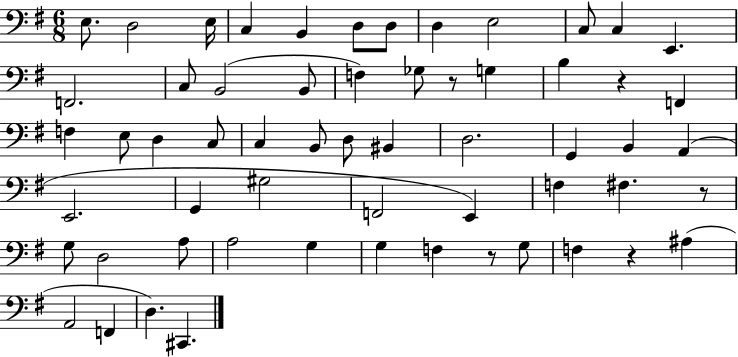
{
  \clef bass
  \numericTimeSignature
  \time 6/8
  \key g \major
  e8. d2 e16 | c4 b,4 d8 d8 | d4 e2 | c8 c4 e,4. | \break f,2. | c8 b,2( b,8 | f4) ges8 r8 g4 | b4 r4 f,4 | \break f4 e8 d4 c8 | c4 b,8 d8 bis,4 | d2. | g,4 b,4 a,4( | \break e,2. | g,4 gis2 | f,2 e,4) | f4 fis4. r8 | \break g8 d2 a8 | a2 g4 | g4 f4 r8 g8 | f4 r4 ais4( | \break a,2 f,4 | d4.) cis,4. | \bar "|."
}